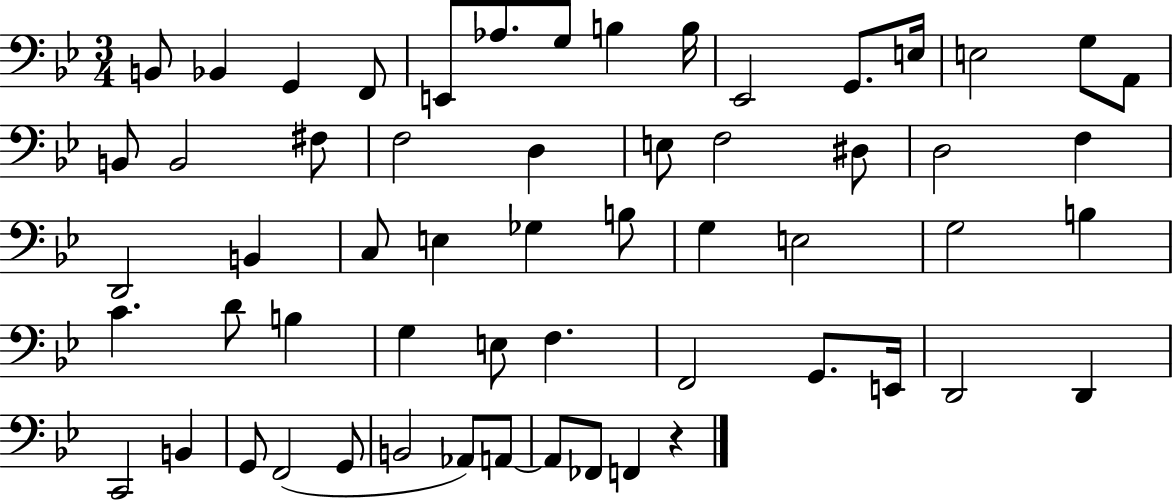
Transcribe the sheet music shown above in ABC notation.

X:1
T:
M:3/4
L:1/8
K:Bb clef=bass
=B,, _B,,2 G,,2 F,, | =E,, _A,3/2 G, =B,2 =B,/2 | E,,4 G,,3/2 =E,/2 | =E,4 G, A,, |
=B,, =B,,4 ^F, | F,4 D,2 | =E, F,4 ^D, | D,4 F,2 |
D,,4 =B,,2 | C, =E,2 _G,2 =B, | G,2 =E,4 | G,4 =B,2 |
C3 D =B,2 | G,2 =E, F,3 | F,,4 G,,3/2 =E,,/2 | D,,4 D,,2 |
C,,4 =B,,2 | G,, (F,,4 G,, | =B,,4 _A,,) =A,,- | A,, _F,, =F,,2 z2 |]